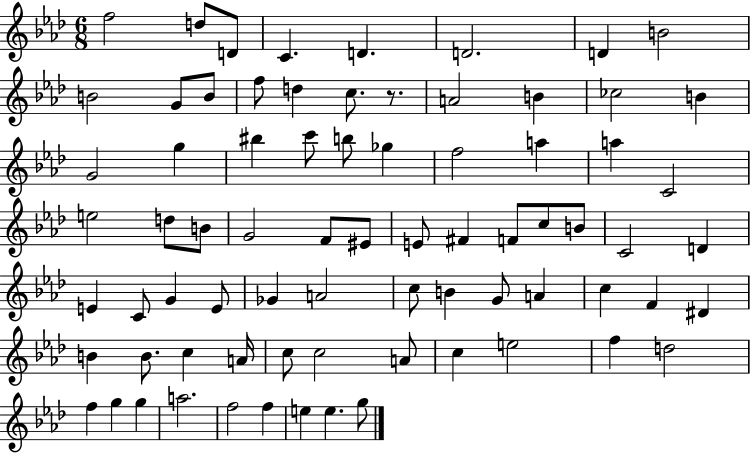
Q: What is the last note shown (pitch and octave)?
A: G5